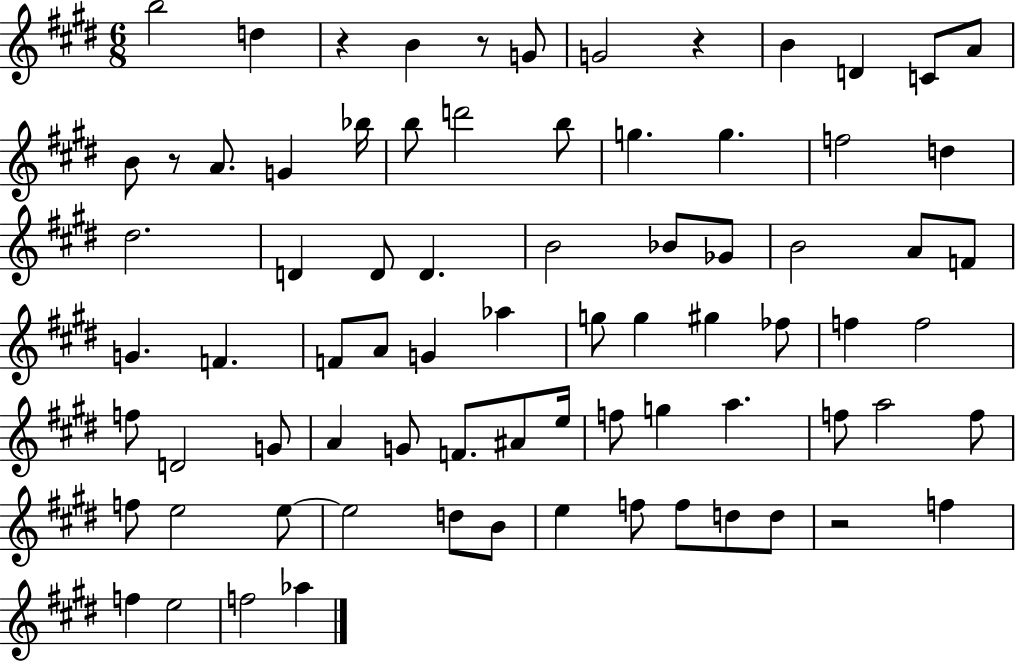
X:1
T:
M:6/8
L:1/8
K:E
b4 =d2 | z2 B2 z =G | =G4 z2 | B2 =D2 =C A |
B z A3/2 =G2 _b/2 | b =d'4 b | =g3 =g3 | =f4 =d2 |
d6 | =D2 =D =D3 | B4 _B _G | B4 A =F |
=G3 =F3 | =F A =G2 _a2 | =g =g2 ^g2 _f | =f2 =f4 |
=f =D4 =G | A2 =G =F3/2 ^A e/2 | =f =g2 a3 | =f a4 =f |
=f e4 e- | e4 =d B | e2 =f =f =d =d | z4 =f2 |
=f2 e4 | =f4 _a2 |]